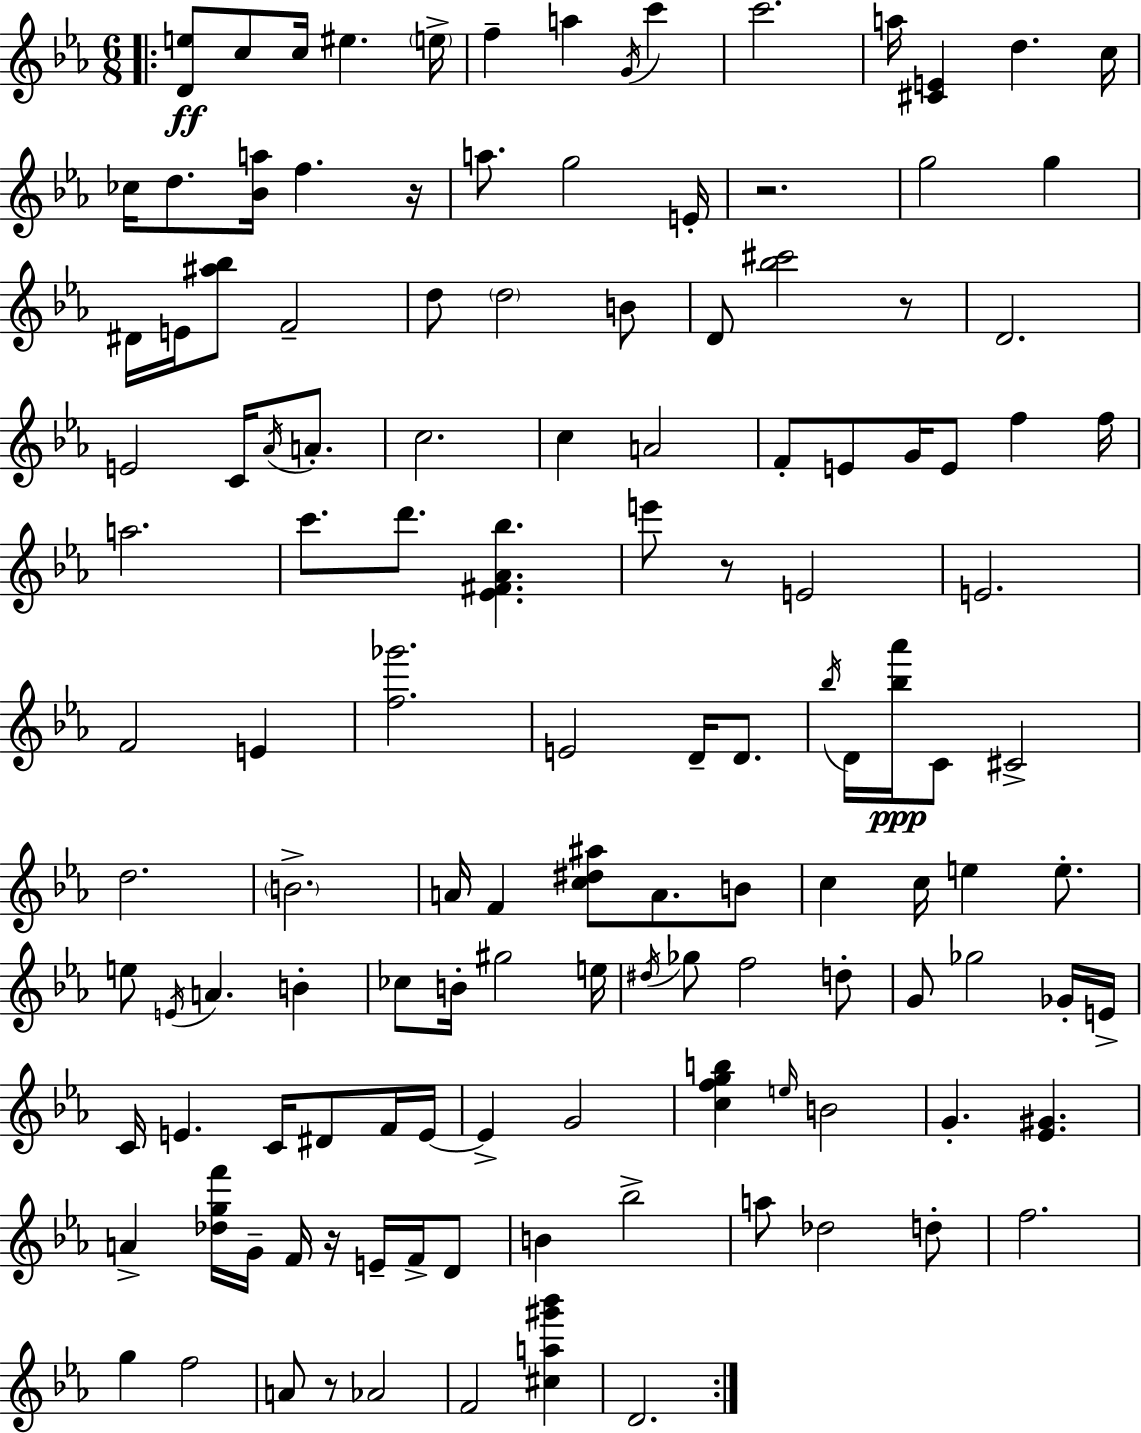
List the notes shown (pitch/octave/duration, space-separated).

[D4,E5]/e C5/e C5/s E#5/q. E5/s F5/q A5/q {G4/s} C6/q C6/h. A5/s [C#4,E4]/q D5/q. C5/s Cb5/s D5/e. [Bb4,A5]/s F5/q. R/s A5/e. G5/h E4/s R/h. G5/h G5/q D#4/s E4/s [A#5,Bb5]/e F4/h D5/e D5/h B4/e D4/e [Bb5,C#6]/h R/e D4/h. E4/h C4/s {Ab4/s} A4/e. C5/h. C5/q A4/h F4/e E4/e G4/s E4/e F5/q F5/s A5/h. C6/e. D6/e. [Eb4,F#4,Ab4,Bb5]/q. E6/e R/e E4/h E4/h. F4/h E4/q [F5,Gb6]/h. E4/h D4/s D4/e. {Bb5/s} D4/s [Bb5,Ab6]/s C4/e C#4/h D5/h. B4/h. A4/s F4/q [C5,D#5,A#5]/e A4/e. B4/e C5/q C5/s E5/q E5/e. E5/e {E4/s} A4/q. B4/q Cb5/e B4/s G#5/h E5/s {D#5/s} Gb5/e F5/h D5/e G4/e Gb5/h Gb4/s E4/s C4/s E4/q. C4/s D#4/e F4/s E4/s E4/q G4/h [C5,F5,G5,B5]/q {E5/s} B4/h G4/q. [Eb4,G#4]/q. A4/q [Db5,G5,F6]/s G4/s F4/s R/s E4/s F4/s D4/e B4/q Bb5/h A5/e Db5/h D5/e F5/h. G5/q F5/h A4/e R/e Ab4/h F4/h [C#5,A5,G#6,Bb6]/q D4/h.